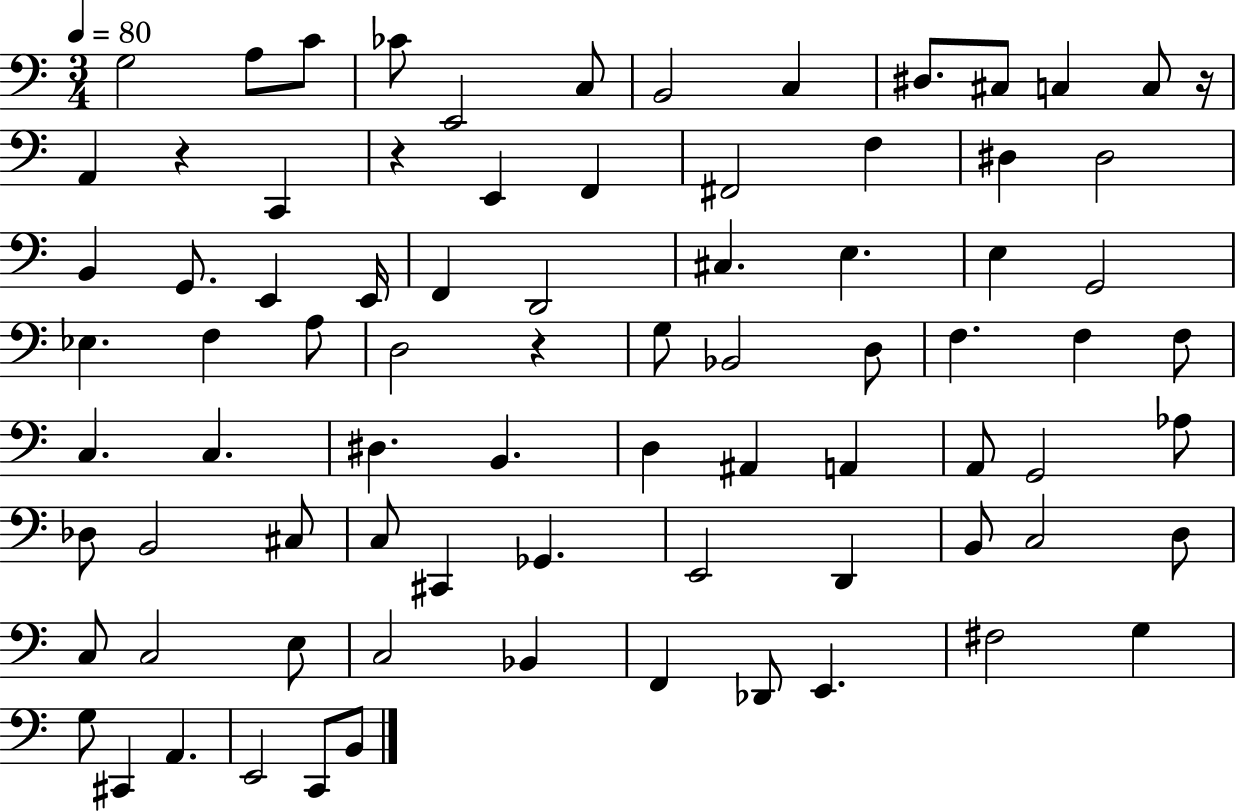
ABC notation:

X:1
T:
M:3/4
L:1/8
Q:1/4=80
K:C clef=bass
G,4 A, C | _C E,,4 =C, | B,,4 C,2 | ^D,3/2 ^C, =C,2 =C, z/2 |
A,,2 z2 C,,2 | z2 E,,2 F,,2 | ^F,,4 =F,2 | ^D,2 ^D,4 |
B,,2 G,,3/2 E,,2 E,,/2 | F,,2 D,,4 | ^C,3 E,3 | E,2 G,,4 |
_E,3 F,2 A, | D,4 z2 | G, _B,,4 D, | F,3 F,2 F, |
C,3 C,3 | ^D,3 B,,3 | D,2 ^A,,2 =A,,2 | A,, G,,4 _A, |
_D, B,,4 ^C, | C, ^C,,2 _G,,3 | E,,4 D,,2 | B,, C,4 D, |
C, C,4 E, | C,4 _B,,2 | F,,2 _D,, E,,3 | ^F,4 G,2 |
G, ^C,,2 A,,3 | E,,4 C,, B,, |]